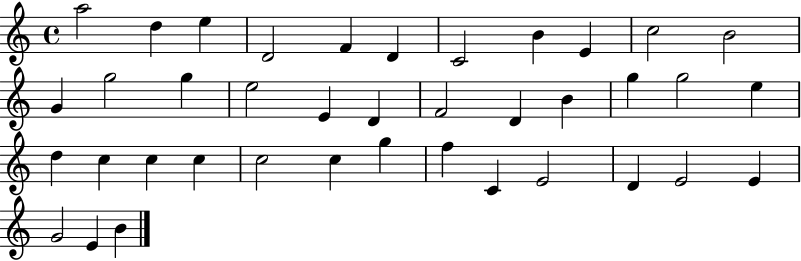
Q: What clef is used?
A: treble